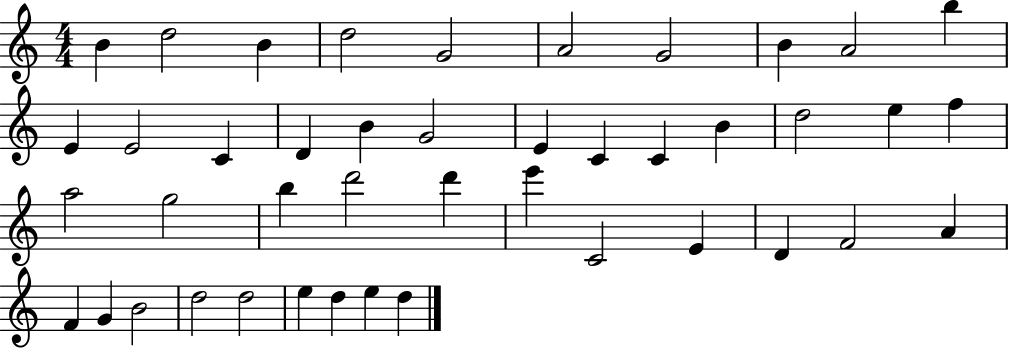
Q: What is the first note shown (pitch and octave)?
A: B4